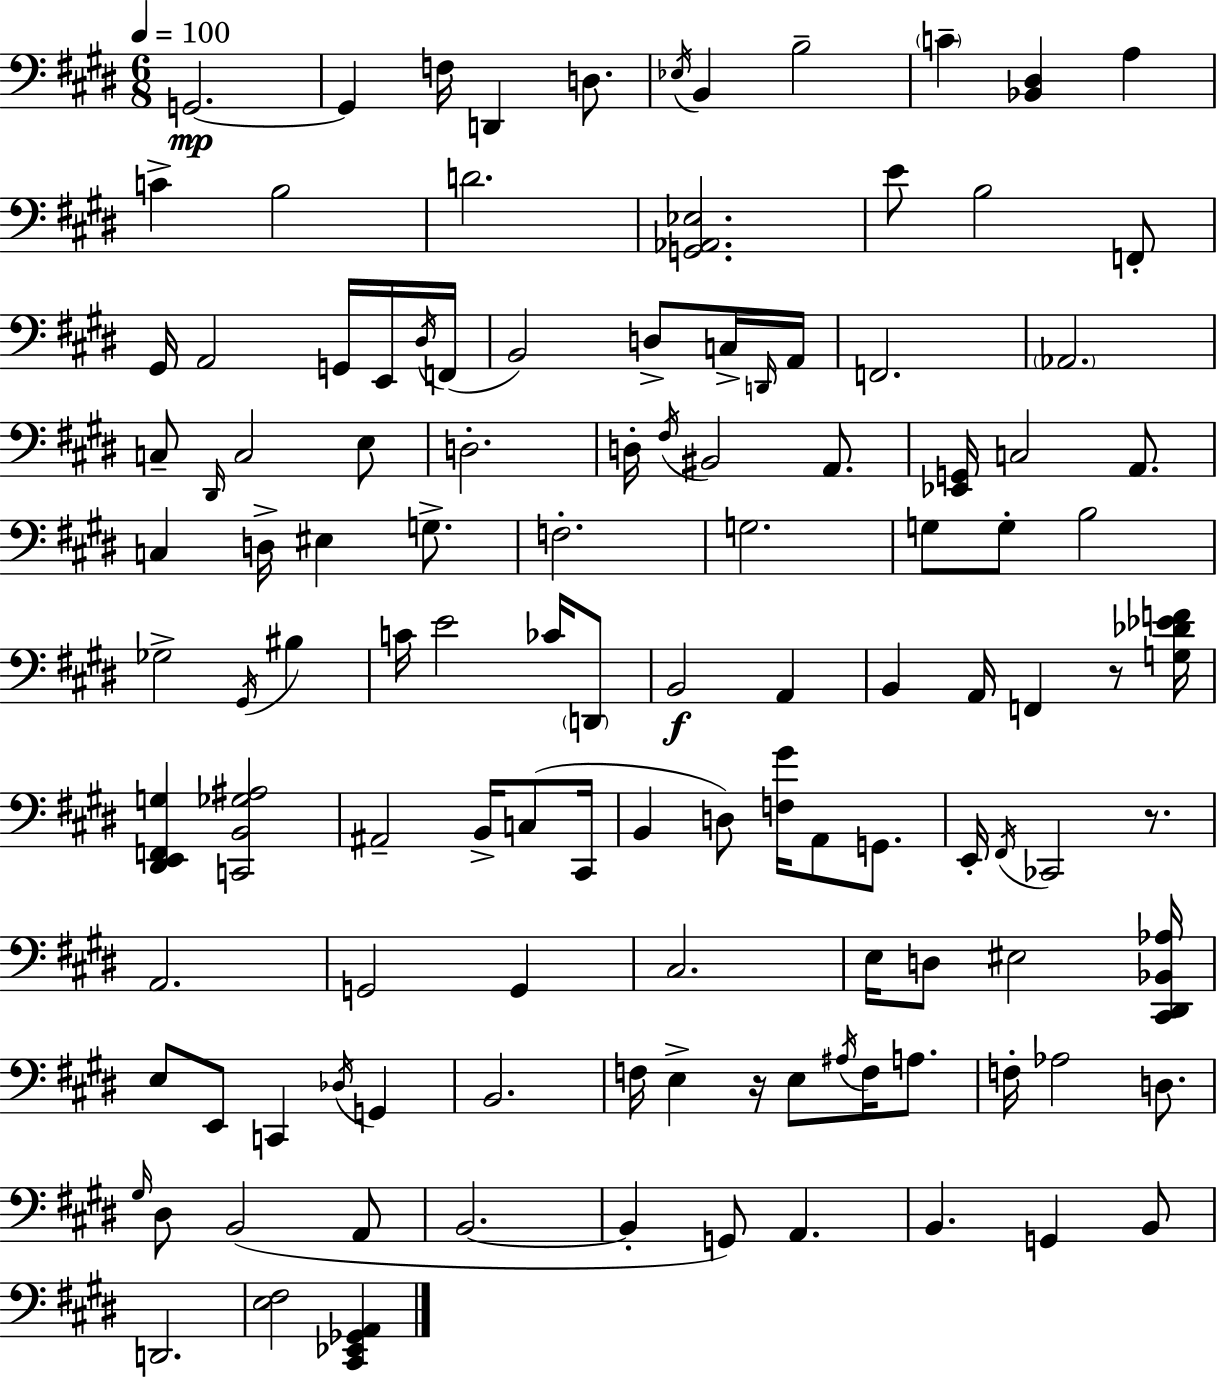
G2/h. G2/q F3/s D2/q D3/e. {Eb3/s} B2/q B3/h C4/q [Bb2,D#3]/q A3/q C4/q B3/h D4/h. [G2,Ab2,Eb3]/h. E4/e B3/h F2/e G#2/s A2/h G2/s E2/s {D#3/s} F2/s B2/h D3/e C3/s {D2/s} A2/s F2/h. Ab2/h. C3/e {D#2/s} C3/h E3/e D3/h. D3/s {F#3/s} B#2/h A2/e. [Eb2,G2]/s C3/h A2/e. C3/q D3/s E#3/q G3/e. F3/h. G3/h. G3/e G3/e B3/h Gb3/h {G#2/s} B#3/q C4/s E4/h Cb4/s D2/e B2/h A2/q B2/q A2/s F2/q R/e [G3,Db4,Eb4,F4]/s [D#2,E2,F2,G3]/q [C2,B2,Gb3,A#3]/h A#2/h B2/s C3/e C#2/s B2/q D3/e [F3,G#4]/s A2/e G2/e. E2/s {F#2/s} Cb2/h R/e. A2/h. G2/h G2/q C#3/h. E3/s D3/e E#3/h [C#2,D#2,Bb2,Ab3]/s E3/e E2/e C2/q {Db3/s} G2/q B2/h. F3/s E3/q R/s E3/e {A#3/s} F3/s A3/e. F3/s Ab3/h D3/e. {G#3/s} D#3/e B2/h A2/e B2/h. B2/q G2/e A2/q. B2/q. G2/q B2/e D2/h. [E3,F#3]/h [C#2,Eb2,Gb2,A2]/q